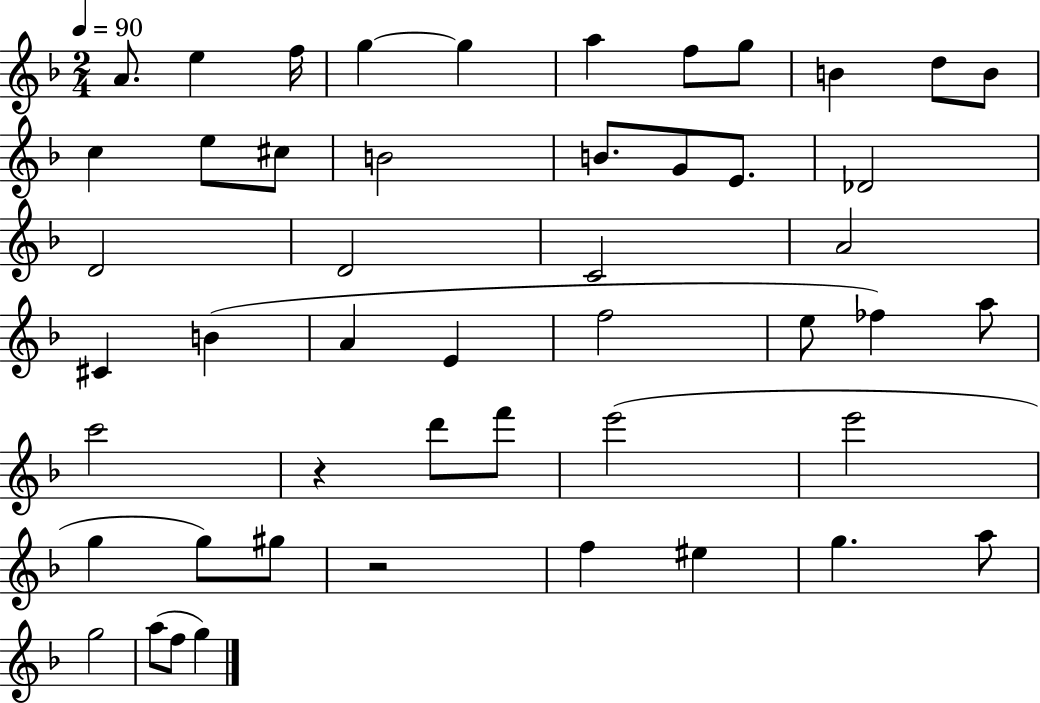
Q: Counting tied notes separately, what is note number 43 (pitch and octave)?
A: A5